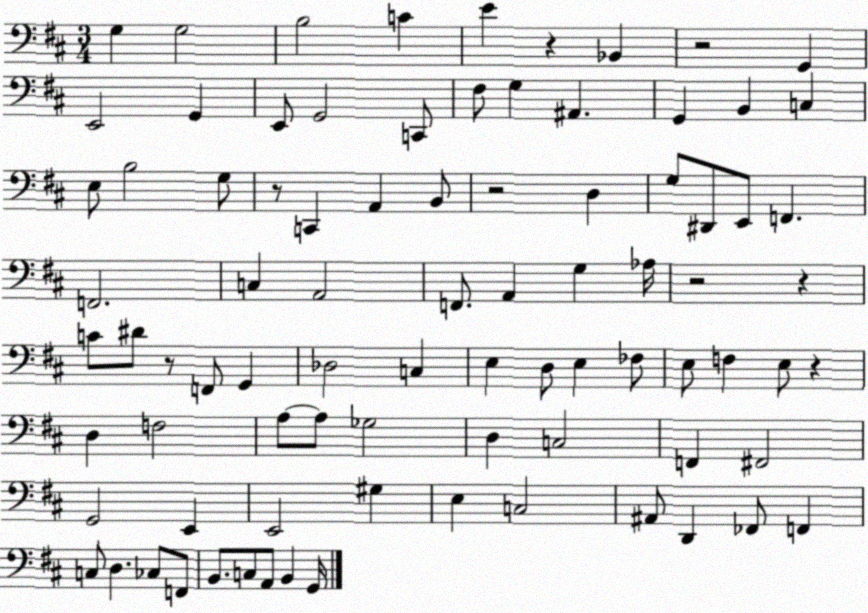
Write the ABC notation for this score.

X:1
T:
M:3/4
L:1/8
K:D clef=bass
G,2 G,4 | B,4 =C2 | E2 z2 _B,,2 | z4 G,,2 |
E,,4 G,,2 | E,, G,,4 =C,, | F, G,2 ^A,,3 | G,,2 B,,2 =C,2 |
E, B,4 G, | z =C,,2 A,,2 B,, | z4 D,2 | G, ^D,, E,, =F,,3 |
=F,,6 | =C,2 A,,4 | =F,,3/2 A,,2 G,2 _A,/2 | z4 z2 |
=C ^D z =F,, G,,2 | _D,4 =C,2 | E,2 D, E,2 _F, | E, =F,2 E, z2 |
D,2 =F,4 | A,- A, _G,4 | D,2 =C,4 | =F,,2 ^F,,4 |
G,,4 E,,2 | E,,4 ^G,2 | E,2 =C,4 | ^A,, D,,2 _F,, =F,,2 |
=C, D,3 _C, =F,, | B,,3/2 =C, A,, B,,2 G,,/2 |]